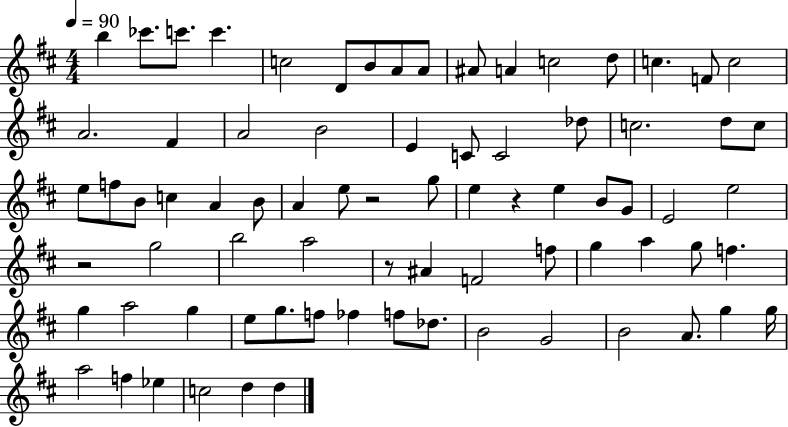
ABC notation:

X:1
T:
M:4/4
L:1/8
Q:1/4=90
K:D
b2 _c'3/2 =c'3/2 =c'3 | =c4 D B A A | ^A =A2 =c4 d | =c3 =F =c4 |
A6 F2 | A4 B4 | E2 =C =C4 _d | =c6 d =c |
e =f B =c2 A2 B | A2 e z4 g | e2 z2 e2 B G | E4 e4 |
z4 g4 | b4 a4 | z ^A2 =F4 =f | g2 a2 g =f3 |
g2 a4 g2 | e g3/2 =f _f2 =f _d3/2 | B4 G4 | B4 A3/2 g2 g/2 |
a4 =f2 _e2 | =c4 d2 d2 |]